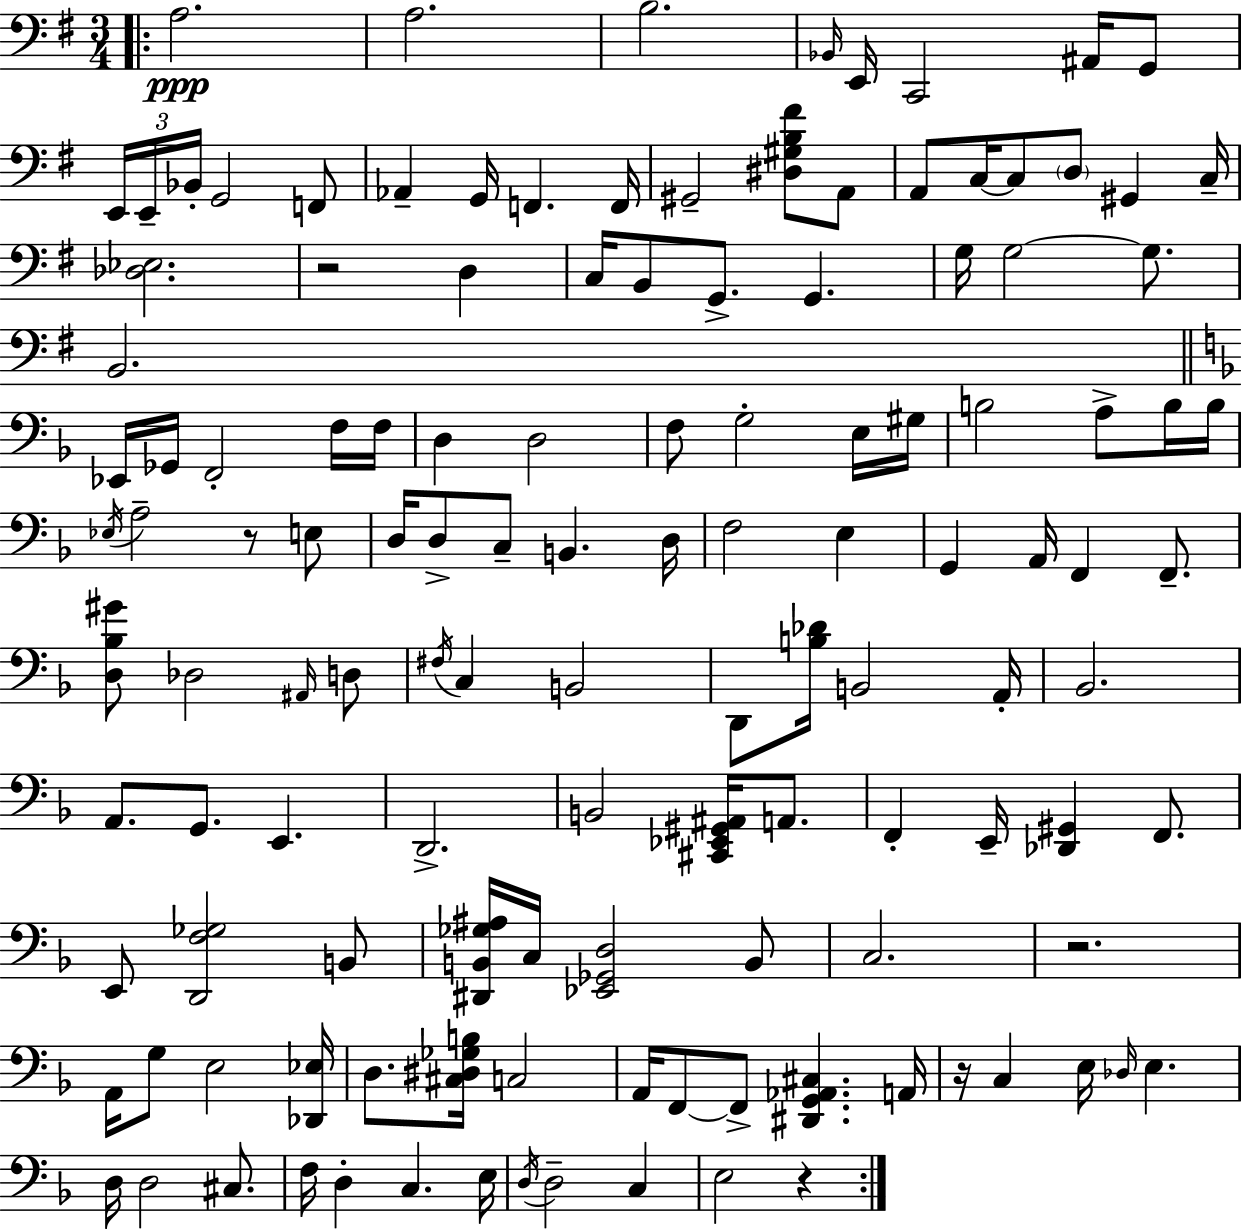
{
  \clef bass
  \numericTimeSignature
  \time 3/4
  \key g \major
  \repeat volta 2 { \bar ".|:" a2.\ppp | a2. | b2. | \grace { bes,16 } e,16 c,2 ais,16 g,8 | \break \tuplet 3/2 { e,16 e,16-- bes,16-. } g,2 f,8 | aes,4-- g,16 f,4. f,16 | gis,2-- <dis gis b fis'>8 a,8 | a,8 c16~ c8 \parenthesize d8 gis,4 c16-- | \break <des ees>2. | r2 d4 | c16 b,8 g,8.-> g,4. | g16 g2~ g8. | \break b,2. | \bar "||" \break \key d \minor ees,16 ges,16 f,2-. f16 f16 | d4 d2 | f8 g2-. e16 gis16 | b2 a8-> b16 b16 | \break \acciaccatura { ees16 } a2-- r8 e8 | d16 d8-> c8-- b,4. d16 | f2 e4 | g,4 a,16 f,4 f,8.-- | \break <d bes gis'>8 des2 \grace { ais,16 } d8 | \acciaccatura { fis16 } c4 b,2 | d,8 <b des'>16 b,2 a,16-. | bes,2. | \break a,8. g,8. e,4. | d,2.-> | b,2 <cis, ees, gis, ais,>16 a,8. | f,4-. e,16-- <des, gis,>4 f,8. | \break e,8 <d, f ges>2 b,8 | <dis, b, ges ais>16 c16 <ees, ges, d>2 b,8 | c2. | r2. | \break a,16 g8 e2 <des, ees>16 | d8. <cis dis ges b>16 c2 | a,16 f,8~ f,8-> <dis, g, aes, cis>4. a,16 | r16 c4 e16 \grace { des16 } e4. | \break d16 d2 cis8. | f16 d4-. c4. e16 | \acciaccatura { d16 } d2-- c4 | e2 r4 | \break }
}